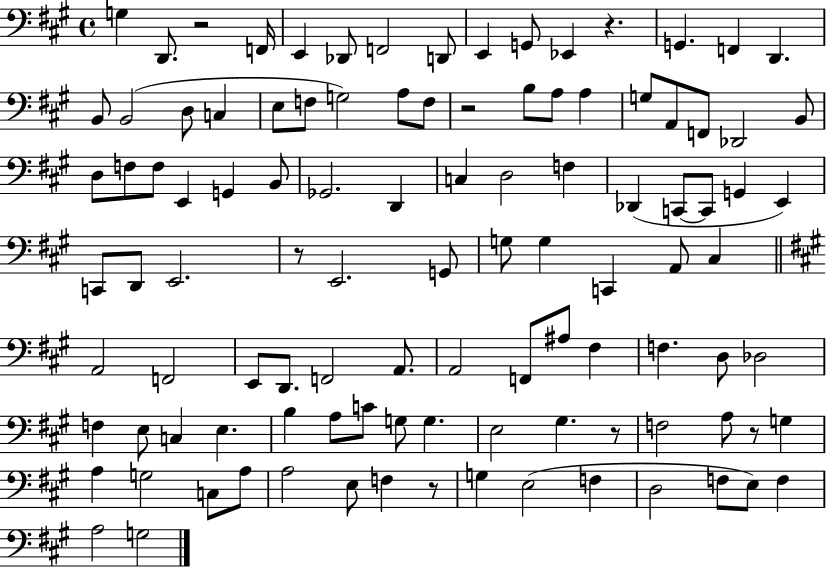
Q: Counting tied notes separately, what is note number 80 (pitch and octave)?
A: G#3